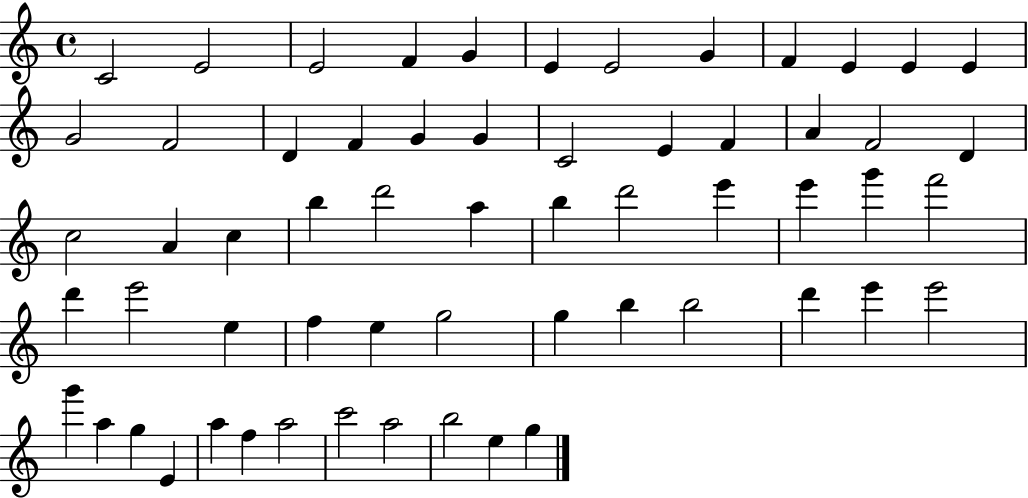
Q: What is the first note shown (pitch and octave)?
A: C4